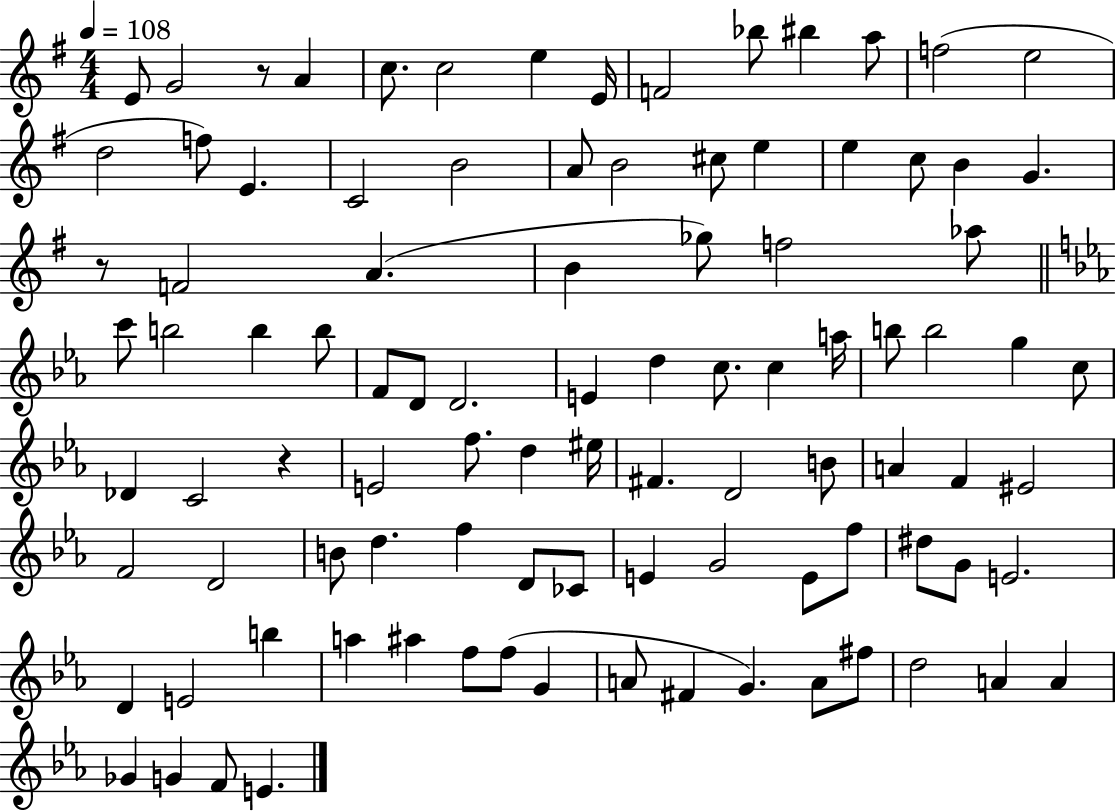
X:1
T:
M:4/4
L:1/8
Q:1/4=108
K:G
E G4 z A2 | c3/2 c4 e2 E/2 | =F4 _b ^b2 a | (=f4 e4 |
d4 =f) E3 | C4 B4 | A B4 ^c e2 | e2 c B2 G3 |
z =F4 (A3 | B2 _g) =f4 _a ||
K:Cm
c' =b4 =b2 =b | F D D6 | =E2 d2 c3/2 c2 =a/2 | =b =b4 g2 c |
_D2 C4 z2 | =E4 f3/2 d2 ^e/2 | ^F3 D4 =B | =A2 F2 ^E4 |
F4 D4 | =B d3 f2 D _C | =E2 G4 =E f | ^d G =E6 |
D2 =E4 =b2 | =a2 ^a2 f (f G2 | =A ^F2 G3) =A ^f | d4 =A2 =A2 |
_G2 =G2 F =E3 |]